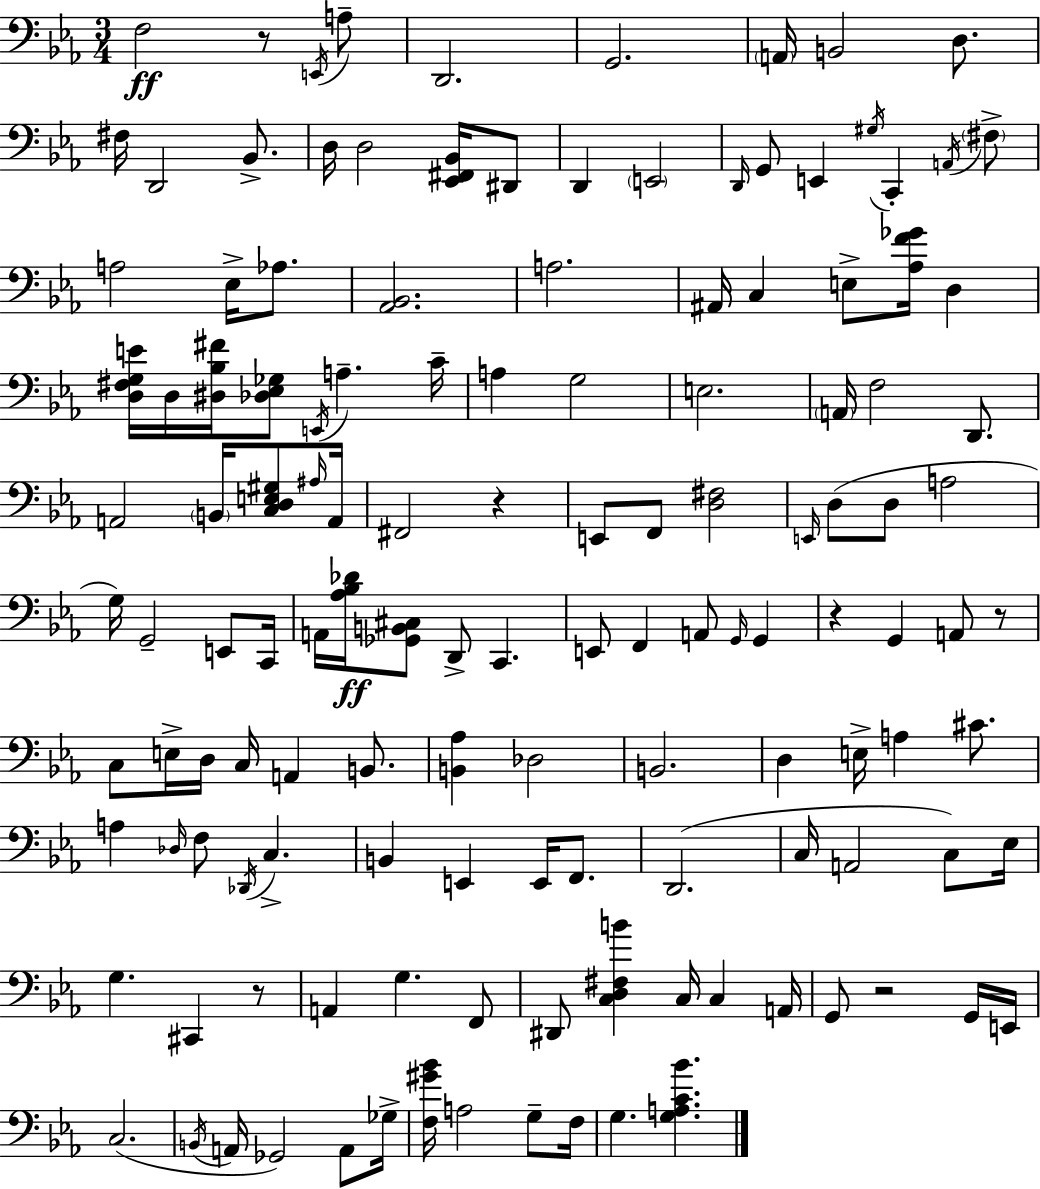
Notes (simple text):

F3/h R/e {E2/s} A3/e D2/h. G2/h. A2/s B2/h D3/e. F#3/s D2/h Bb2/e. D3/s D3/h [Eb2,F#2,Bb2]/s D#2/e D2/q E2/h {D2/s} G2/e E2/q {G#3/s} C2/q {A2/s} F#3/e A3/h Eb3/s Ab3/e. [Ab2,Bb2]/h. A3/h. A#2/s C3/q E3/e [Ab3,F4,Gb4]/s D3/q [D3,F#3,G3,E4]/s D3/s [D#3,Bb3,F#4]/s [Db3,Eb3,Gb3]/e {E2/s} A3/q. C4/s A3/q G3/h E3/h. A2/s F3/h D2/e. A2/h B2/s [C3,D3,E3,G#3]/e {A#3/s} A2/s F#2/h R/q E2/e F2/e [D3,F#3]/h {E2/s} D3/e D3/e A3/h G3/s G2/h E2/e C2/s A2/s [Ab3,Bb3,Db4]/s [Gb2,B2,C#3]/e D2/e C2/q. E2/e F2/q A2/e {G2/s} G2/q R/q G2/q A2/e R/e C3/e E3/s D3/s C3/s A2/q B2/e. [B2,Ab3]/q Db3/h B2/h. D3/q E3/s A3/q C#4/e. A3/q {Db3/s} F3/e {Db2/s} C3/q. B2/q E2/q E2/s F2/e. D2/h. C3/s A2/h C3/e Eb3/s G3/q. C#2/q R/e A2/q G3/q. F2/e D#2/e [C3,D3,F#3,B4]/q C3/s C3/q A2/s G2/e R/h G2/s E2/s C3/h. {B2/s} A2/s Gb2/h A2/e Gb3/s [F3,G#4,Bb4]/s A3/h G3/e F3/s G3/q. [G3,A3,C4,Bb4]/q.